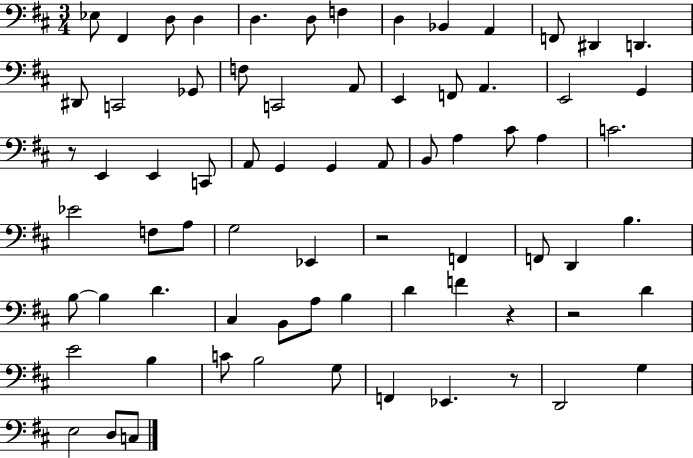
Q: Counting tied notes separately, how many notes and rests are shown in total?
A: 72